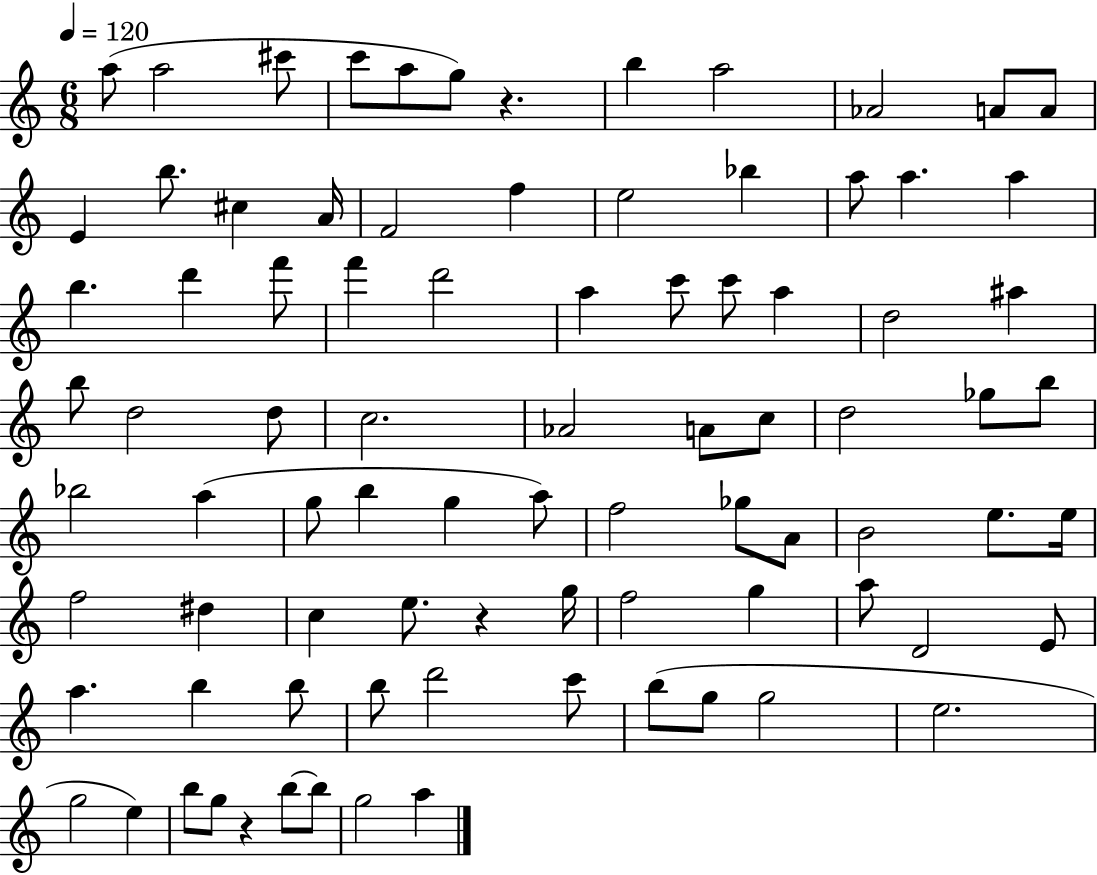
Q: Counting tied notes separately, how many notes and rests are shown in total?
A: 86